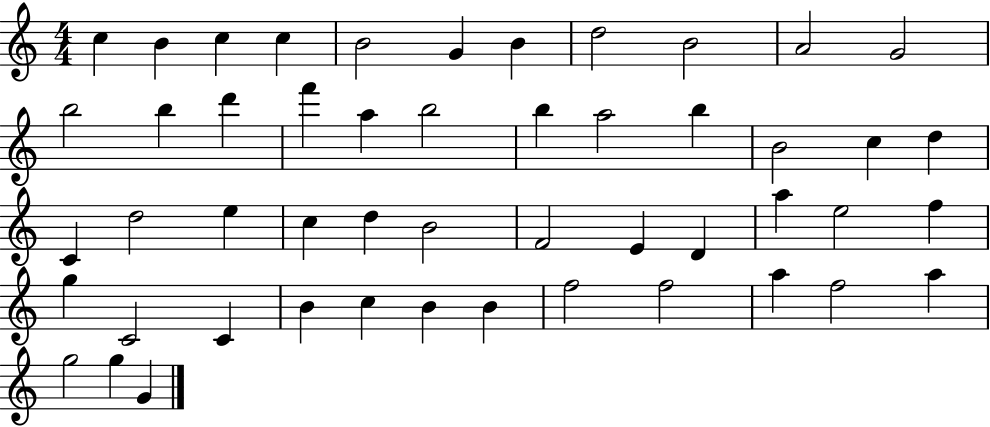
X:1
T:
M:4/4
L:1/8
K:C
c2 B2 c2 c2 | B4 G2 B2 | d4 B4 | A4 G4 |
b4 b2 d'2 | f'2 a2 b4 | b2 a4 b2 | B4 c2 d2 |
C2 d4 e2 | c2 d2 B4 | F4 E2 D2 | a2 e4 f2 |
g2 C4 C2 | B2 c2 B2 B2 | f4 f4 | a2 f4 a2 |
g4 g2 G2 |]